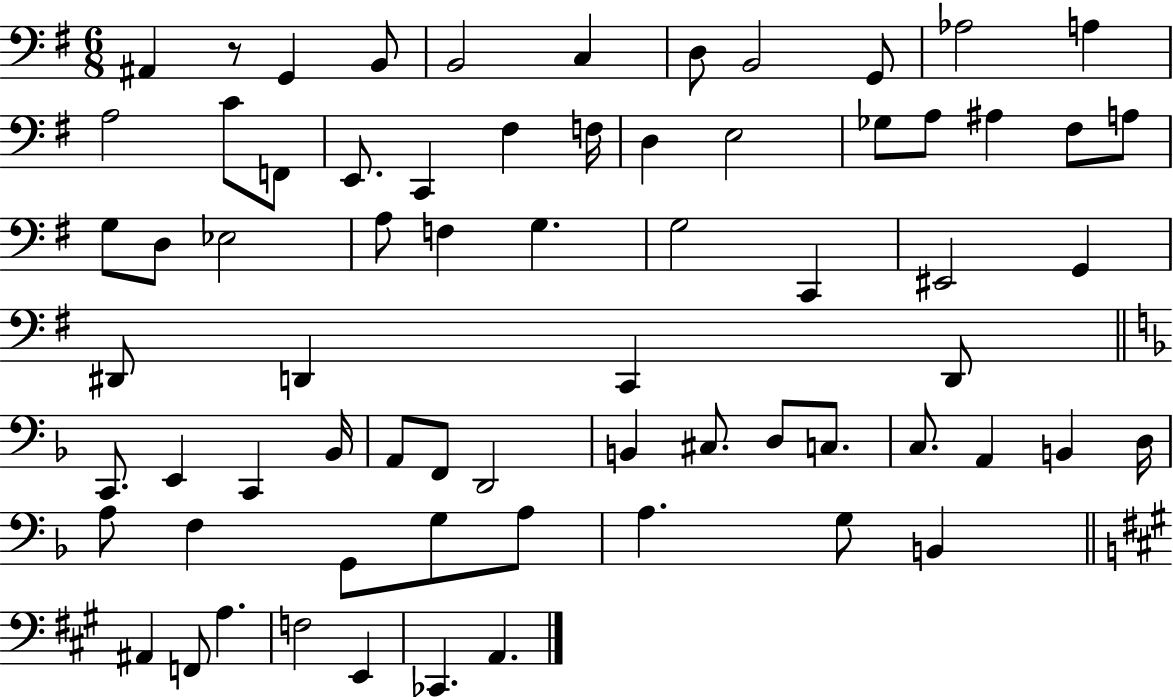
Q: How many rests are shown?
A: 1